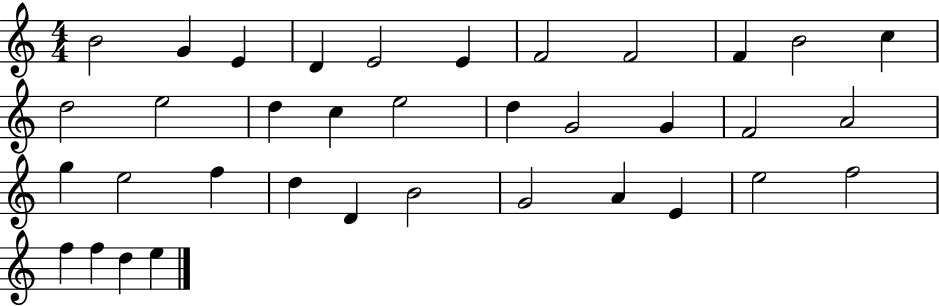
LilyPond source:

{
  \clef treble
  \numericTimeSignature
  \time 4/4
  \key c \major
  b'2 g'4 e'4 | d'4 e'2 e'4 | f'2 f'2 | f'4 b'2 c''4 | \break d''2 e''2 | d''4 c''4 e''2 | d''4 g'2 g'4 | f'2 a'2 | \break g''4 e''2 f''4 | d''4 d'4 b'2 | g'2 a'4 e'4 | e''2 f''2 | \break f''4 f''4 d''4 e''4 | \bar "|."
}